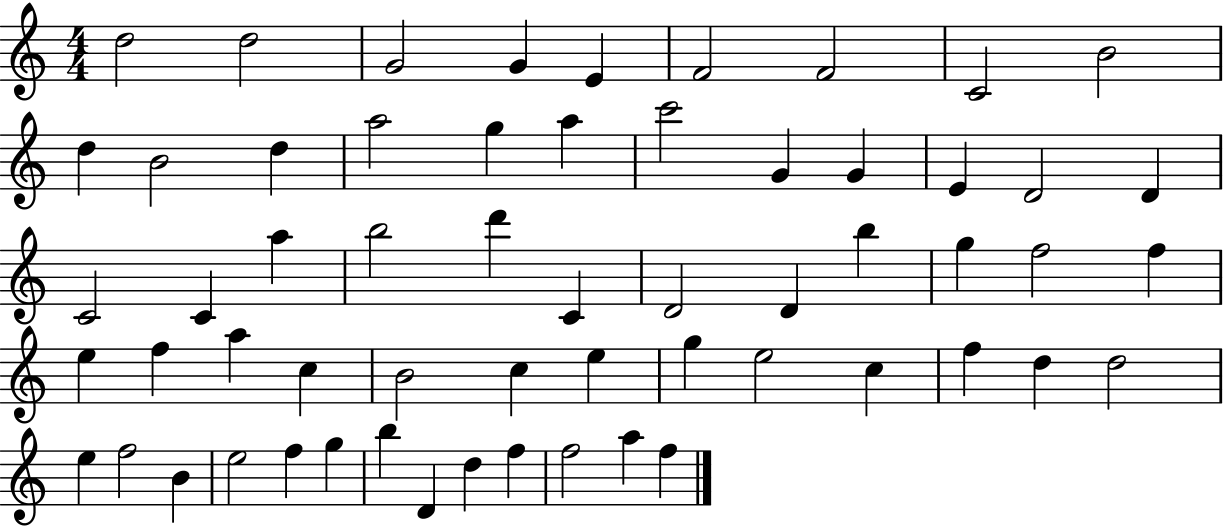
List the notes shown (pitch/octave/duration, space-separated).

D5/h D5/h G4/h G4/q E4/q F4/h F4/h C4/h B4/h D5/q B4/h D5/q A5/h G5/q A5/q C6/h G4/q G4/q E4/q D4/h D4/q C4/h C4/q A5/q B5/h D6/q C4/q D4/h D4/q B5/q G5/q F5/h F5/q E5/q F5/q A5/q C5/q B4/h C5/q E5/q G5/q E5/h C5/q F5/q D5/q D5/h E5/q F5/h B4/q E5/h F5/q G5/q B5/q D4/q D5/q F5/q F5/h A5/q F5/q